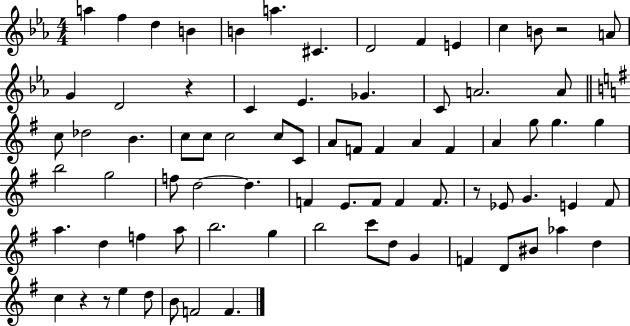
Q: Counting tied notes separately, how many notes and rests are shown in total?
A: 78